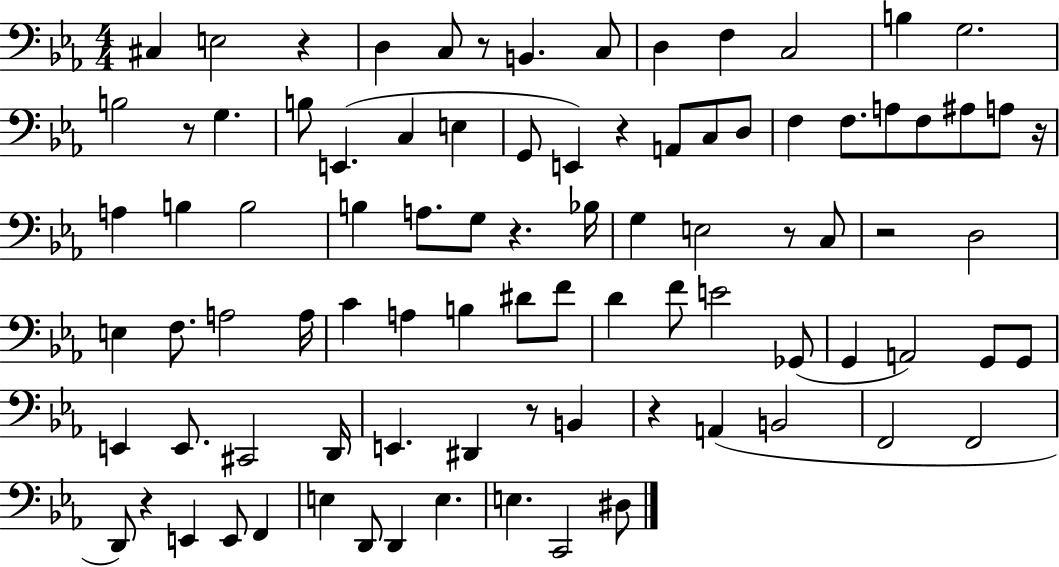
X:1
T:
M:4/4
L:1/8
K:Eb clef=bass
^C,2 =E,4 z2 | D,2 C, z =B,,3 C, | D,2 F,2 C,4 | =B,2 G,6 |
=B,4 z G,3 | =B, (=E,,3 C,2 =E,2 | G,, =E,,2) z2 =A,, C, D, | F,2 F,3/2 =A, F, ^A, =A, z/2 |
=A,2 =B,2 =B,4 | =B,2 =A,3/2 G, z3 _B,/2 | G,2 =E,4 z C, | z4 D,4 |
=E,2 F,3/2 =A,4 =A,/2 | C2 =A,2 =B,2 ^D F | D2 F =E4 (_G,, | G,,2 =A,,4) G,, G,, |
=E,,2 =E,,3/2 ^C,,4 D,,/2 | =E,,3 ^D,,2 z =B,,2 | z2 (=A,,2 =B,,4 | F,,4 F,,4 |
D,,) z2 =E,,2 =E,, F,,2 | =E,2 D,, D,,2 =E,3 | =E,3 C,,4 ^D, |]